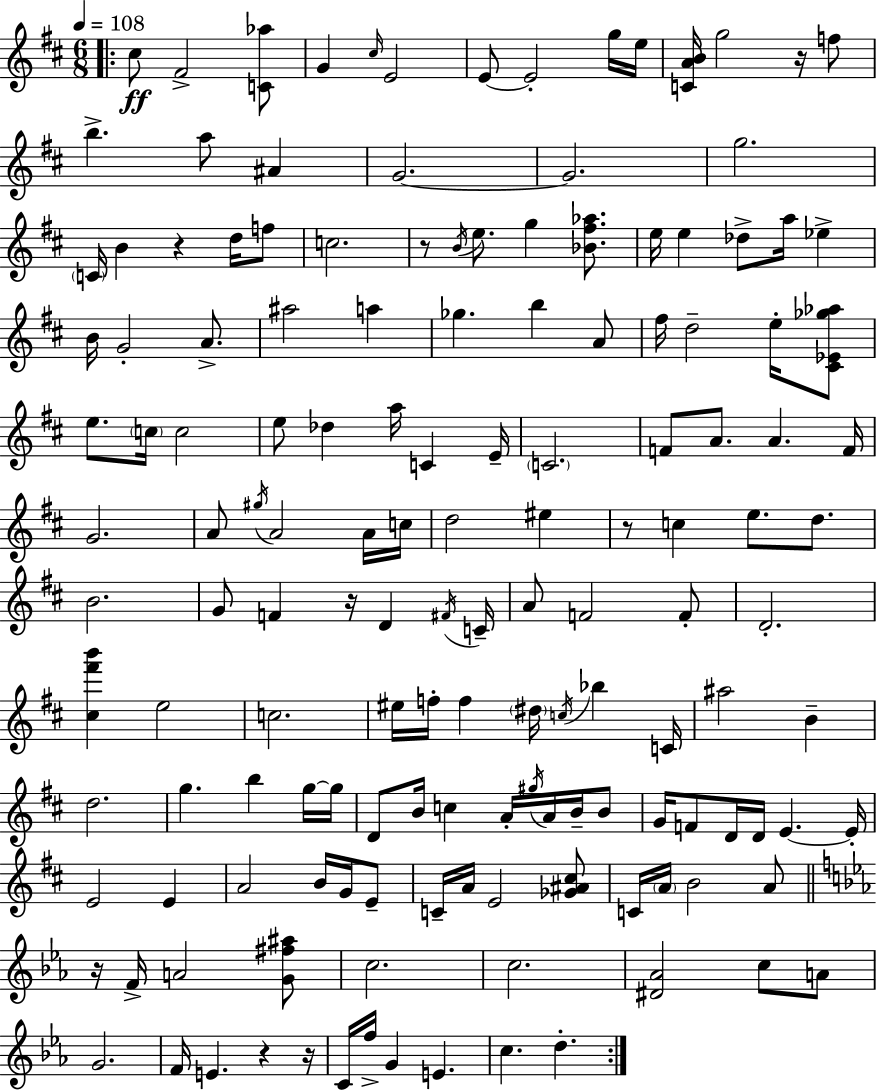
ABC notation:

X:1
T:
M:6/8
L:1/8
Q:1/4=108
K:D
|: !ff!c !accent!F4 [=C_a] | G2 {c/2} E4 | E- .E4 g/2 e/2 | [=CAB]/2 g4 z/2 =f |
!accent!b3 a ^A2 | G6- | G6 | g6 |
=C/2 B2 z2 d/2 =f | =c6 | z {/B/2} e3/2 g2 [_Bf_a]3/2 | e/2 e2 !accent!_d a/2 !accent!_e2 |
B/2 .G4 !accent!A3/2 | ^a4 =a2 | _g3 b2 A | f/2 !tenuto!d4 .e/2 [C_E_g_a] |
e3/2 =c/2 =c4 | e _d2 a/2 =C2 !tenuto!E/2 | =C6 | =F A3/2 A3 =F/2 |
G6 | A {/^g/2} A4 A/2 =c/2 | d4 ^e2 | z =c2 e3/2 d3/2 |
B6 | G =F2 z/2 D2 {/^F/2} !tenuto!=C/2 | A =F4 .=F | .D6 |
[cf'b']2 e4 | =c6 | ^e/2 .=f/2 =f2 ^d/2 {/=c/2} _b2 =C/2 | ^a4 !tenuto!B2 |
d6 | g3 b2 g/2- g/2 | D B/2 =c2 .A/2 {/^g/2} A/2 !tenuto!B/2 B | G/2 =F D/2 D/2 E3- .E/2 |
E4 E2 | A4 B/2 G/2 !tenuto!E | !tenuto!=C/2 A/2 E4 [_G^A^c] | =C/2 A/2 B4 A ||
K:Eb
z/2 !accent!F/2 =A4 [G^f^a] | c6 | c6 | [^DA]4 c =A |
G6 | F/2 =E3 z2 z/2 | C/2 !accent!f/2 G2 =E3 | c3 .d3 :|